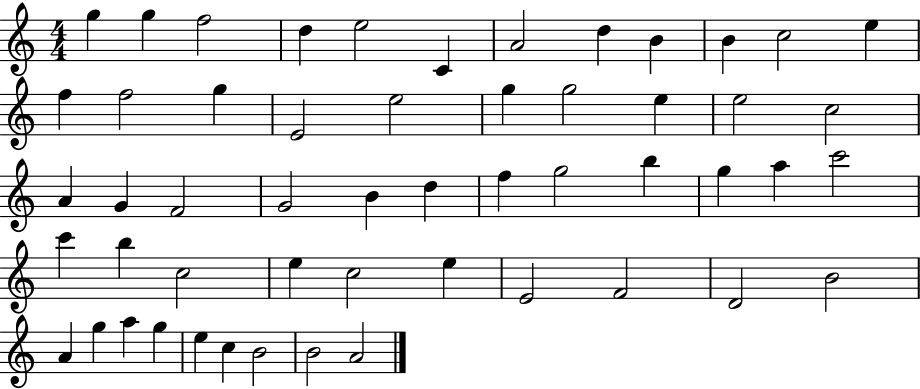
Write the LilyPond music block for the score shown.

{
  \clef treble
  \numericTimeSignature
  \time 4/4
  \key c \major
  g''4 g''4 f''2 | d''4 e''2 c'4 | a'2 d''4 b'4 | b'4 c''2 e''4 | \break f''4 f''2 g''4 | e'2 e''2 | g''4 g''2 e''4 | e''2 c''2 | \break a'4 g'4 f'2 | g'2 b'4 d''4 | f''4 g''2 b''4 | g''4 a''4 c'''2 | \break c'''4 b''4 c''2 | e''4 c''2 e''4 | e'2 f'2 | d'2 b'2 | \break a'4 g''4 a''4 g''4 | e''4 c''4 b'2 | b'2 a'2 | \bar "|."
}